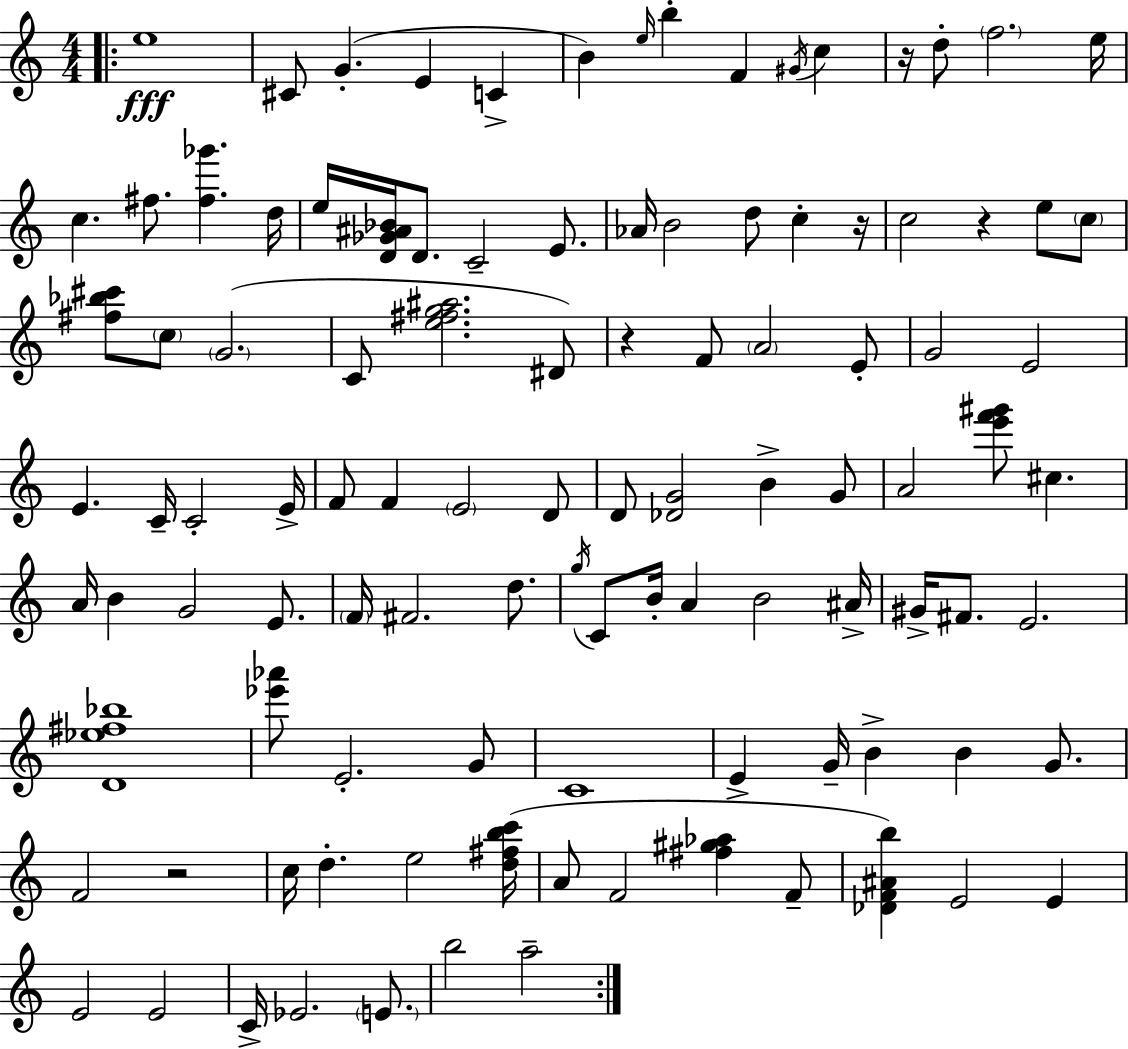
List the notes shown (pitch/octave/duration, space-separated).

E5/w C#4/e G4/q. E4/q C4/q B4/q {E5/s} B5/q F4/q {G#4/s} C5/q R/s D5/e F5/h. E5/s C5/q. F#5/e. [F#5,Gb6]/q. D5/s E5/s [D4,Gb4,A#4,Bb4]/s D4/e. C4/h E4/e. Ab4/s B4/h D5/e C5/q R/s C5/h R/q E5/e C5/e [F#5,Bb5,C#6]/e C5/e G4/h. C4/e [E5,F#5,G5,A#5]/h. D#4/e R/q F4/e A4/h E4/e G4/h E4/h E4/q. C4/s C4/h E4/s F4/e F4/q E4/h D4/e D4/e [Db4,G4]/h B4/q G4/e A4/h [E6,F6,G#6]/e C#5/q. A4/s B4/q G4/h E4/e. F4/s F#4/h. D5/e. {G5/s} C4/e B4/s A4/q B4/h A#4/s G#4/s F#4/e. E4/h. [D4,Eb5,F#5,Bb5]/w [Eb6,Ab6]/e E4/h. G4/e C4/w E4/q G4/s B4/q B4/q G4/e. F4/h R/h C5/s D5/q. E5/h [D5,F#5,B5,C6]/s A4/e F4/h [F#5,G#5,Ab5]/q F4/e [Db4,F4,A#4,B5]/q E4/h E4/q E4/h E4/h C4/s Eb4/h. E4/e. B5/h A5/h